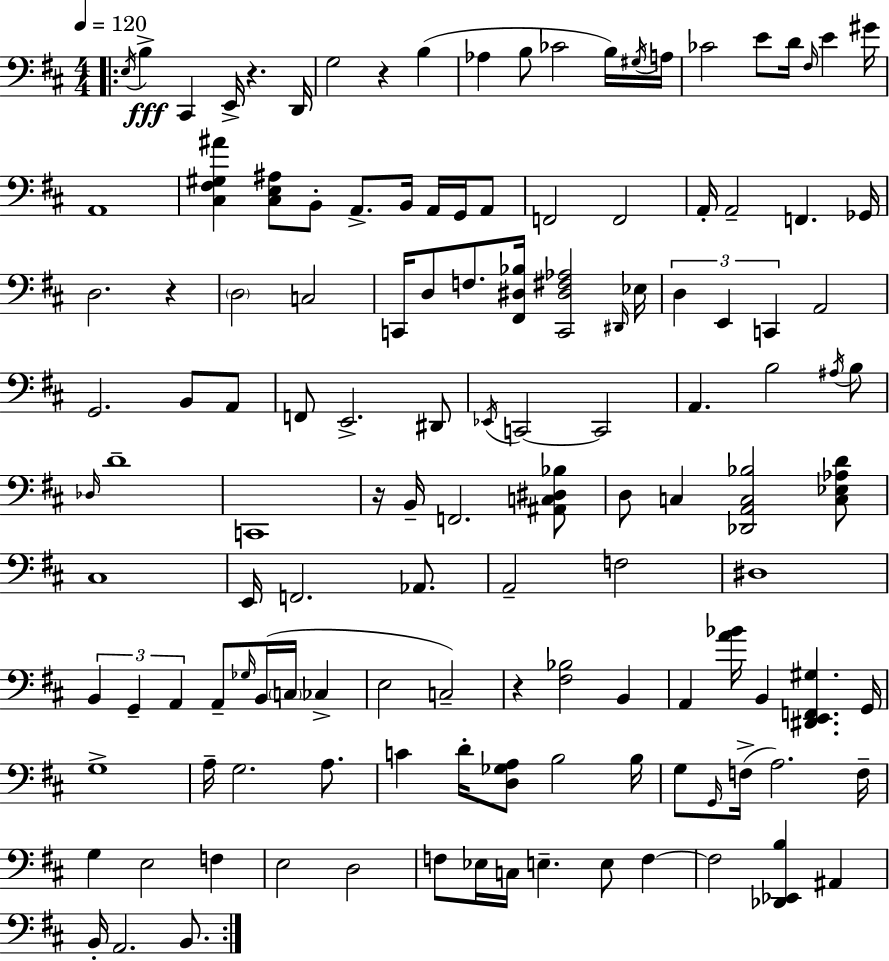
X:1
T:
M:4/4
L:1/8
Q:1/4=120
K:D clef=bass
|: {/E,/2} !fff!!accent!B,2 C,,2 !accent!E,,/2 z3 D,,/2 | G,4 z2 (B,2 | _A,2 B, _C4 B,/2) {/^G,/2} =A,/2 | _C4 E D/2 {F,/2} E2 ^G/2 |
A,,8 | [C,F,^G,^A]2 [C,E,^A,] .B,, !accent!=A,,3/2 B,,/2 =A,,/2 =G,,/2 =A,, | =F,,4 =F,,4 | .A,,/2 !tenuto!A,,4 =F,,3 _G,,/2 |
D,6 z2 | D,4 =C,4 | =C,,/2 D, =F,3/2 [^F,,^D,_B,]/2 [=C,,^D,^F,_A,]4 {^D,,/2} _E,/2 | (3D,2 E,,2 =C,,2 A,,4 |
G,,6 B,, A,, | =F,, !accent!E,,6 ^D,, | {/_E,,/2} =C,,4- =C,,4 | A,,3 B,4 {/^A,/2} B, |
{_D,/2} !tenuto!=D8 | =C,,8 | z/2 !tenuto!B,,/2 =F,,6 [^A,,=C,^D,_B,] | D, =C,2 [_D,,A,,=C,_B,]4 [=C,_E,_A,=D] |
C,8 | E,,/2 =F,,6 _A,,3/2 | !tenuto!A,,4 =F,4 | ^D,8 |
(3B,,2 !tenuto!G,,2 A,,2 !tenuto!A,, {_G,/2} (B,,/2 =C,/2 !accent!_C,2 | E,4 !tenuto!=C,4) | z2 [F,_B,]4 =B,,2 | A,,2 [A_B]/2 =B,,2 [^D,,E,,=F,,^G,]3 =G,,/2 |
!accent!G,8 | !tenuto!A,/2 G,6 A,3/2 | =C2 .D/2 [D,_G,A,] B,4 B,/2 | G, {G,,/2} (!accent!=F,/2 A,6) !tenuto!=F,/2 |
G,2 E,4 =F,2 | E,4 D,4 | =F, _E,/2 =C,/2 !tenuto!=E,3 =E, =F,2- | =F,4 [_D,,_E,,B,]2 ^A,,2 |
.B,,/2 A,,6 B,,3/2 :|